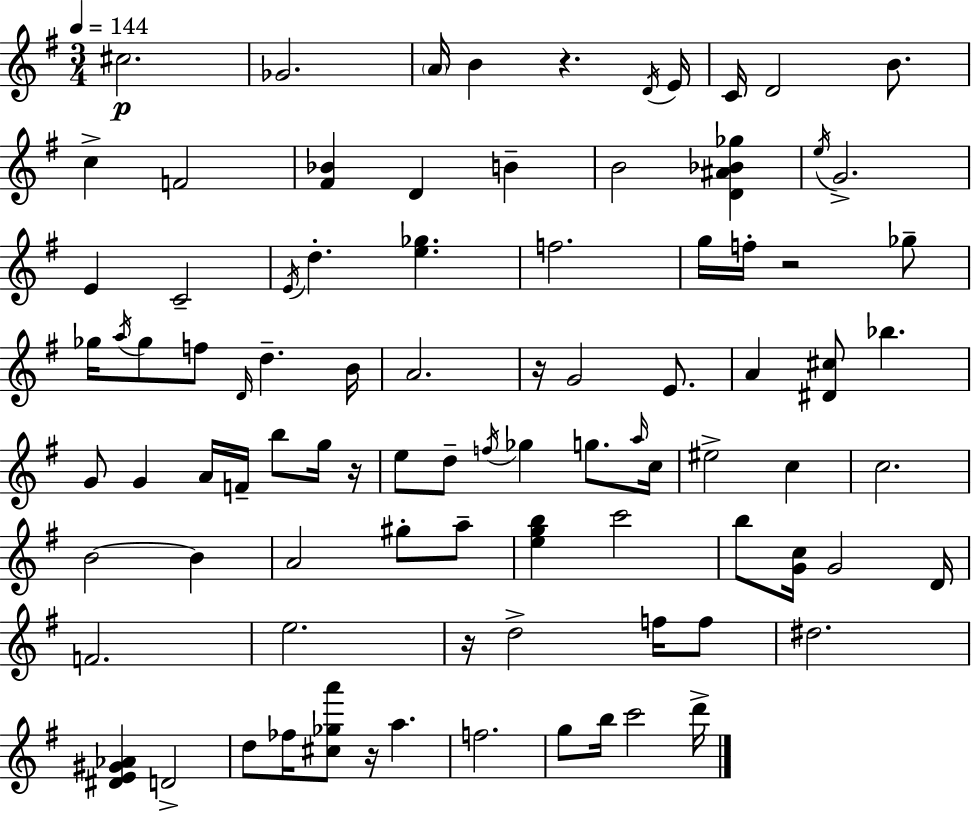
X:1
T:
M:3/4
L:1/8
Q:1/4=144
K:Em
!p!^c6 | _G6 | A/2 B2 z3 {/D/2} E/2 | C/2 D4 B3/2 |
!accent!c2 =F4 | [F_B]2 D2 !tenuto!=B2 | B4 [D^A_B_g]2 | {/e/2} !accent!G6 |
E2 !tenuto!C4 | {/E/2} .d3 [e_g]3 | =f6 | g/2 .=f/2 z4 !tenuto!_g |
_g/2 {/a/2} _g =f {D/2} !tenuto!d3 B/2 | A6 | z/2 G4 E3/2 | A2 [^D^c] _b3 |
G G2 A/2 !tenuto!=F/2 b g/2 z/2 | e !tenuto!d {/=f/2} _g2 =g3/2 {a/2} c/2 | !accent!^e4 c2 | c6 |
B4- B2 | A4 .^g !tenuto!a | [egb]2 c'4 | b [Gc]/2 G4 D/2 |
=F6 | e6 | z/2 !accent!d4 =f/2 =f | ^d6 |
[^DE^G_A]2 !accent!=D4 | d _f/2 [^c_ga'] z/2 a3 | =f6 | g b/2 c'4 !accent!d'/2 |]